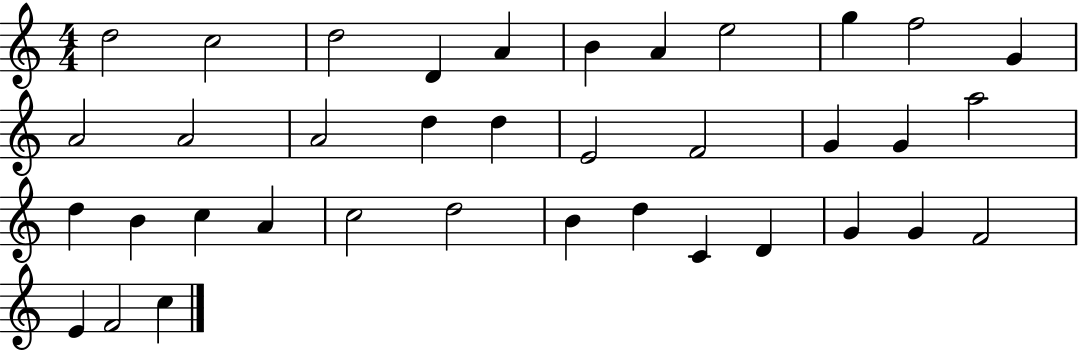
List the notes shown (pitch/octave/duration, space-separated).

D5/h C5/h D5/h D4/q A4/q B4/q A4/q E5/h G5/q F5/h G4/q A4/h A4/h A4/h D5/q D5/q E4/h F4/h G4/q G4/q A5/h D5/q B4/q C5/q A4/q C5/h D5/h B4/q D5/q C4/q D4/q G4/q G4/q F4/h E4/q F4/h C5/q